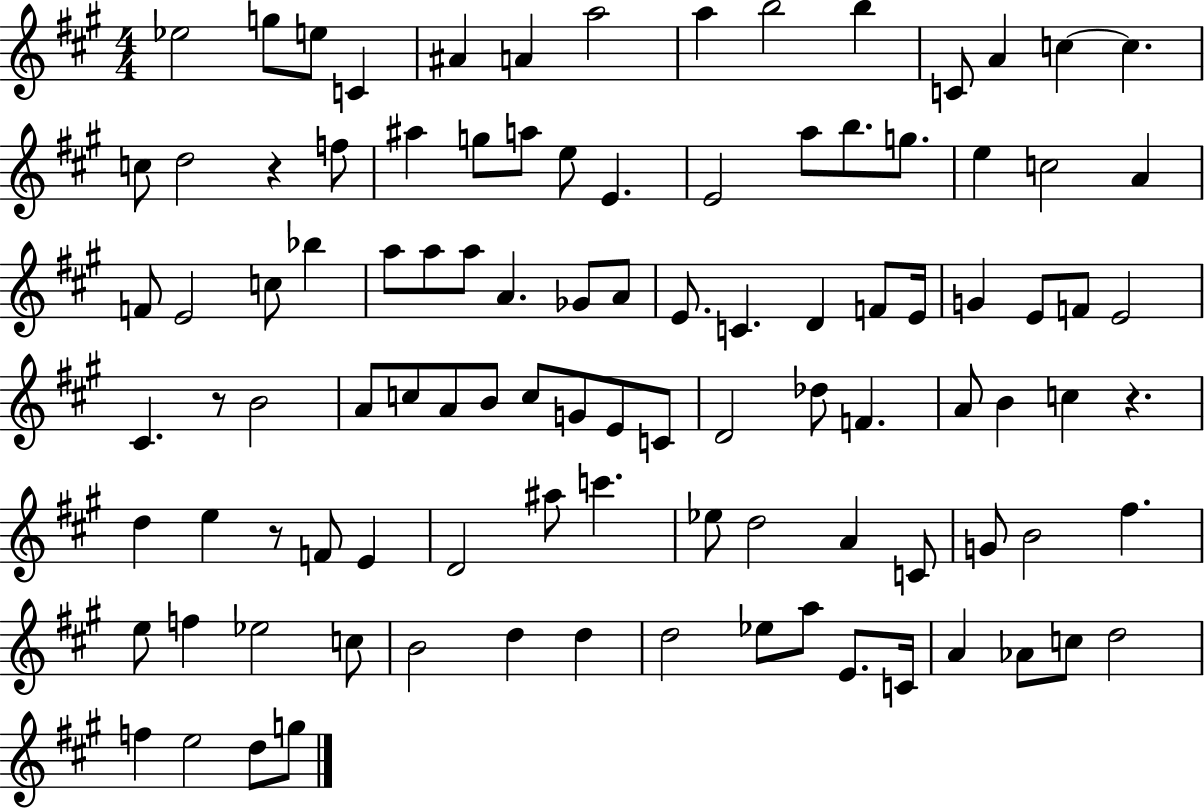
{
  \clef treble
  \numericTimeSignature
  \time 4/4
  \key a \major
  ees''2 g''8 e''8 c'4 | ais'4 a'4 a''2 | a''4 b''2 b''4 | c'8 a'4 c''4~ c''4. | \break c''8 d''2 r4 f''8 | ais''4 g''8 a''8 e''8 e'4. | e'2 a''8 b''8. g''8. | e''4 c''2 a'4 | \break f'8 e'2 c''8 bes''4 | a''8 a''8 a''8 a'4. ges'8 a'8 | e'8. c'4. d'4 f'8 e'16 | g'4 e'8 f'8 e'2 | \break cis'4. r8 b'2 | a'8 c''8 a'8 b'8 c''8 g'8 e'8 c'8 | d'2 des''8 f'4. | a'8 b'4 c''4 r4. | \break d''4 e''4 r8 f'8 e'4 | d'2 ais''8 c'''4. | ees''8 d''2 a'4 c'8 | g'8 b'2 fis''4. | \break e''8 f''4 ees''2 c''8 | b'2 d''4 d''4 | d''2 ees''8 a''8 e'8. c'16 | a'4 aes'8 c''8 d''2 | \break f''4 e''2 d''8 g''8 | \bar "|."
}